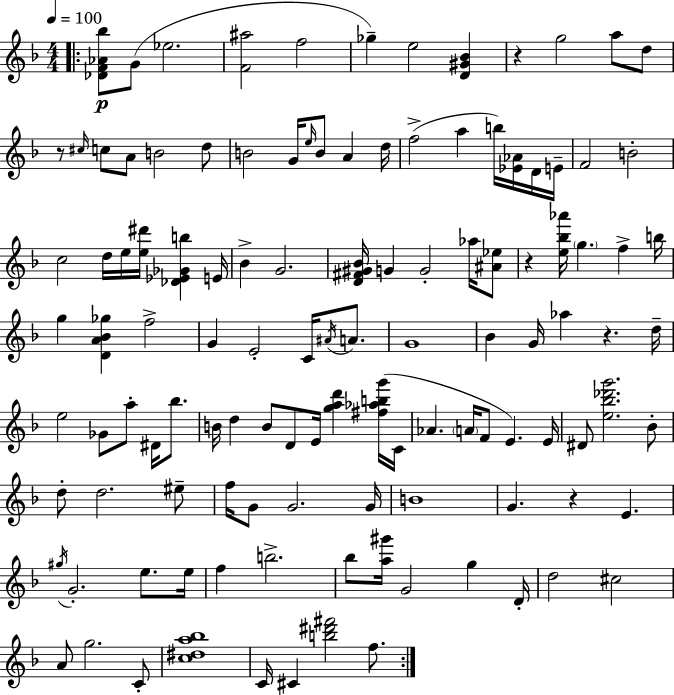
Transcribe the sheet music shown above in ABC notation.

X:1
T:
M:4/4
L:1/8
Q:1/4=100
K:F
|: !p![_DF_Ab] (G _e6 | [F^a]4 f4 | !tenuto!_g2) e4 [D^GB]2 | z2 g4 a d |
z {^c/2} =c A =B4 d | =B4 G/2 {e/2} =B A2 d/2 | (!accent!f4 a2 =b/2) [_E_A]/2 D/2 !tenuto!=E/2 | F4 .=B4 |
c4 d/2 e/2 [e^d']/2 [_D_E_G=b]2 =E/2 | !accent!B2 G6 | [D^F^GB]/2 =G2 .=G4 _a/2 [^A_e] | z2 [eb_a']/2 g3 !accent!f2 =b/2 |
g2 [DAB_g]2 !accent!f4 | G2 .E4 C/2 {/^A/2} =A3/2 | G8 | B2 G/2 _a2 z3 !tenuto!d/2 |
e4 _G .a ^D/2 b3/2 | =B/2 d2 =B D E/2 [gad']2 ([^f_a=bg']/2 C/2 | _A3 =A/2 F E3) E/2 | ^D [eb_d'g']6 .B |
.d d6 !tenuto!^e | f/2 G G6 G/2 | =B8 | G3 z2 E3 |
{/^g/2} .=G6 e3/2 e/2 | f2 !accent!=b6 | b [a^g']/2 =G4 =g2 .D/2 | d4 ^c4 |
A g6 .C | [c^dab]8 | C/2 ^C2 [=b^d'^f']4 =f3/2 :|